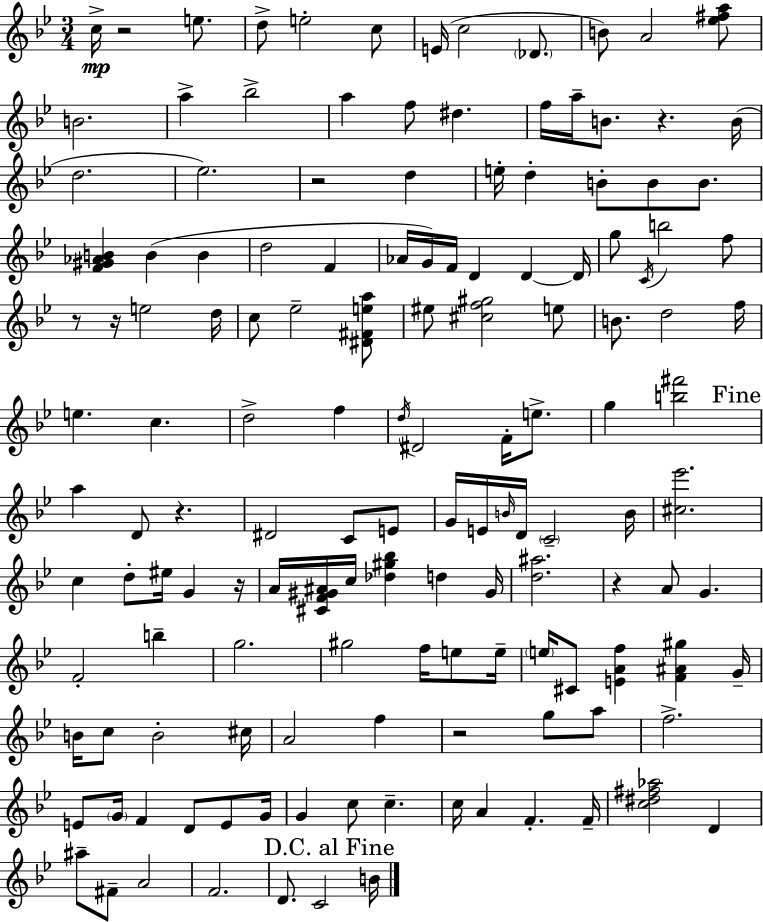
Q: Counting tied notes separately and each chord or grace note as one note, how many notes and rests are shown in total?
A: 142